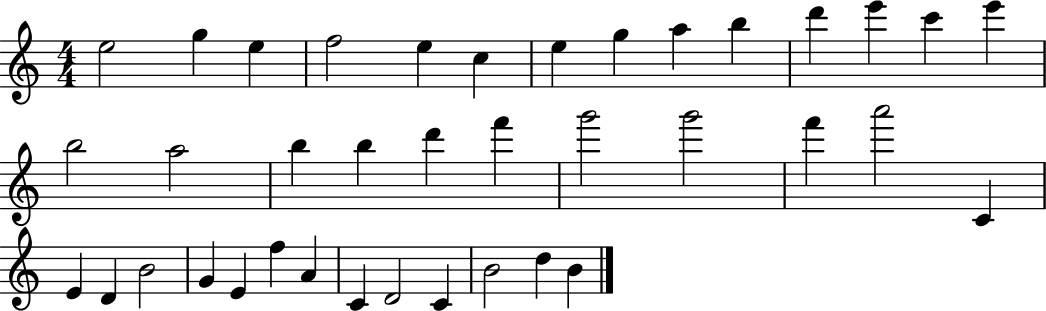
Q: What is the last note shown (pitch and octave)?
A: B4